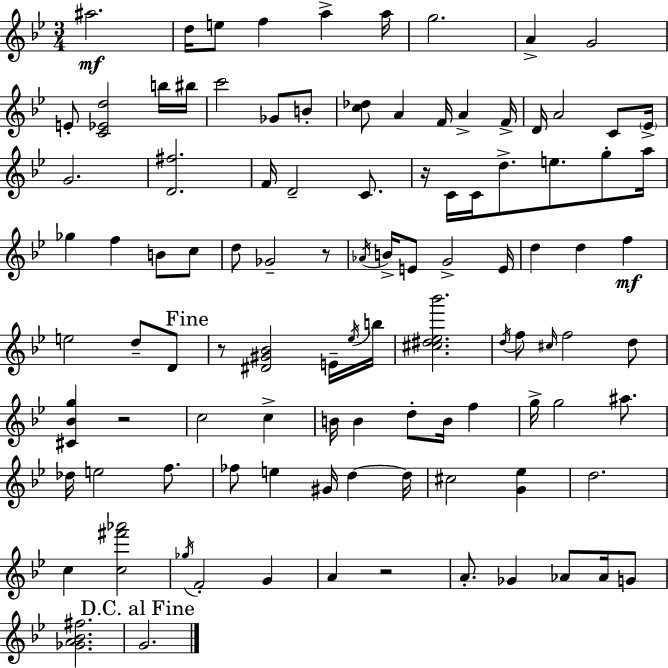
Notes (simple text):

A#5/h. D5/s E5/e F5/q A5/q A5/s G5/h. A4/q G4/h E4/e [C4,Eb4,D5]/h B5/s B#5/s C6/h Gb4/e B4/e [C5,Db5]/e A4/q F4/s A4/q F4/s D4/s A4/h C4/e Eb4/s G4/h. [D4,F#5]/h. F4/s D4/h C4/e. R/s C4/s C4/s D5/e. E5/e. G5/e A5/s Gb5/q F5/q B4/e C5/e D5/e Gb4/h R/e {Ab4/s} B4/s E4/e G4/h E4/s D5/q D5/q F5/q E5/h D5/e D4/e R/e [D#4,G#4,Bb4]/h E4/s {Eb5/s} B5/s [C#5,D#5,Eb5,Bb6]/h. {D5/s} F5/e {C#5/s} F5/h D5/e [C#4,Bb4,G5]/q R/h C5/h C5/q B4/s B4/q D5/e B4/s F5/q G5/s G5/h A#5/e. Db5/s E5/h F5/e. Fb5/e E5/q G#4/s D5/q D5/s C#5/h [G4,Eb5]/q D5/h. C5/q [C5,F#6,Ab6]/h {Gb5/s} F4/h G4/q A4/q R/h A4/e. Gb4/q Ab4/e Ab4/s G4/e [Gb4,A4,Bb4,F#5]/h. G4/h.